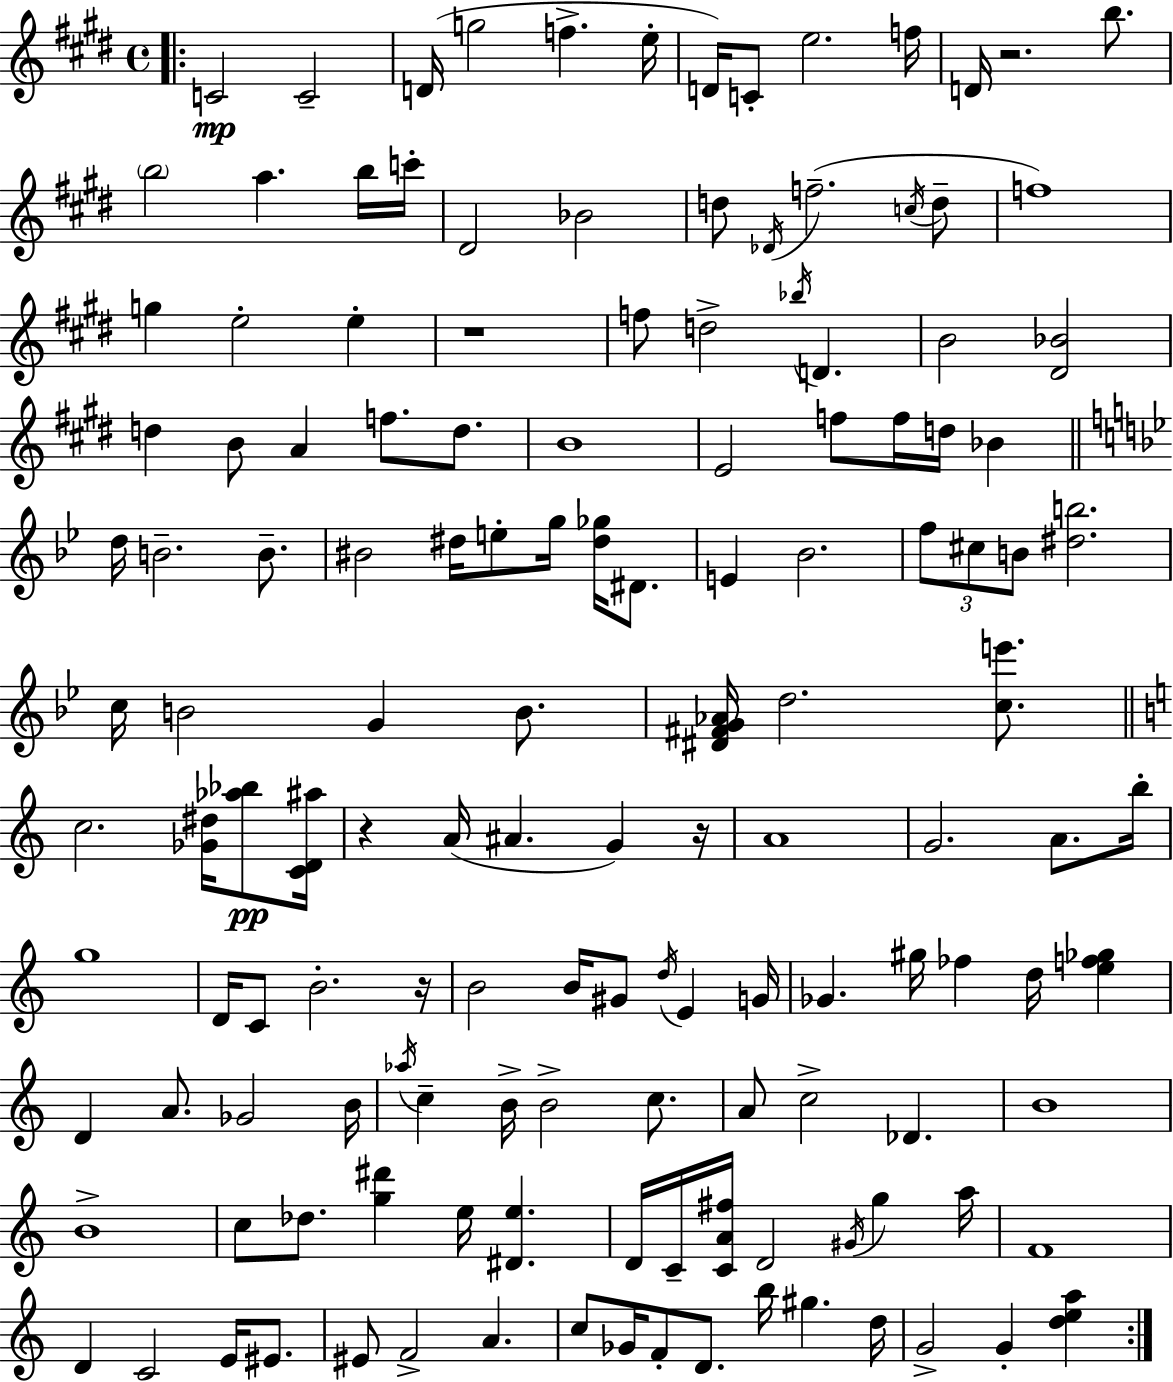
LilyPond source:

{
  \clef treble
  \time 4/4
  \defaultTimeSignature
  \key e \major
  \repeat volta 2 { \bar ".|:" c'2\mp c'2-- | d'16( g''2 f''4.-> e''16-. | d'16) c'8-. e''2. f''16 | d'16 r2. b''8. | \break \parenthesize b''2 a''4. b''16 c'''16-. | dis'2 bes'2 | d''8 \acciaccatura { des'16 } f''2.--( \acciaccatura { c''16 } d''8-- | f''1) | \break g''4 e''2-. e''4-. | r1 | f''8 d''2-> \acciaccatura { bes''16 } d'4. | b'2 <dis' bes'>2 | \break d''4 b'8 a'4 f''8. d''8. | b'1 | e'2 f''8 f''16 d''16 bes'4 | \bar "||" \break \key bes \major d''16 b'2.-- b'8.-- | bis'2 dis''16 e''8-. g''16 <dis'' ges''>16 dis'8. | e'4 bes'2. | \tuplet 3/2 { f''8 cis''8 b'8 } <dis'' b''>2. | \break c''16 b'2 g'4 b'8. | <dis' fis' g' aes'>16 d''2. <c'' e'''>8. | \bar "||" \break \key a \minor c''2. <ges' dis''>16 <aes'' bes''>8\pp <c' d' ais''>16 | r4 a'16( ais'4. g'4) r16 | a'1 | g'2. a'8. b''16-. | \break g''1 | d'16 c'8 b'2.-. r16 | b'2 b'16 gis'8 \acciaccatura { d''16 } e'4 g'16 | ges'4. gis''16 fes''4 d''16 <e'' f'' ges''>4 | \break d'4 a'8. ges'2 b'16 | \acciaccatura { aes''16 } c''4-- b'16-> b'2-> c''8. | a'8 c''2-> des'4. | b'1 | \break b'1-> | c''8 des''8. <g'' dis'''>4 e''16 <dis' e''>4. | d'16 c'16-- <c' a' fis''>16 d'2 \acciaccatura { gis'16 } g''4 a''16 | f'1 | \break d'4 c'2 e'16 eis'8. | eis'8 f'2-> a'4. | c''8 ges'16 f'8-. d'8. b''16 gis''4. d''16 | g'2-> g'4-. <d'' e'' a''>4 | \break }
}